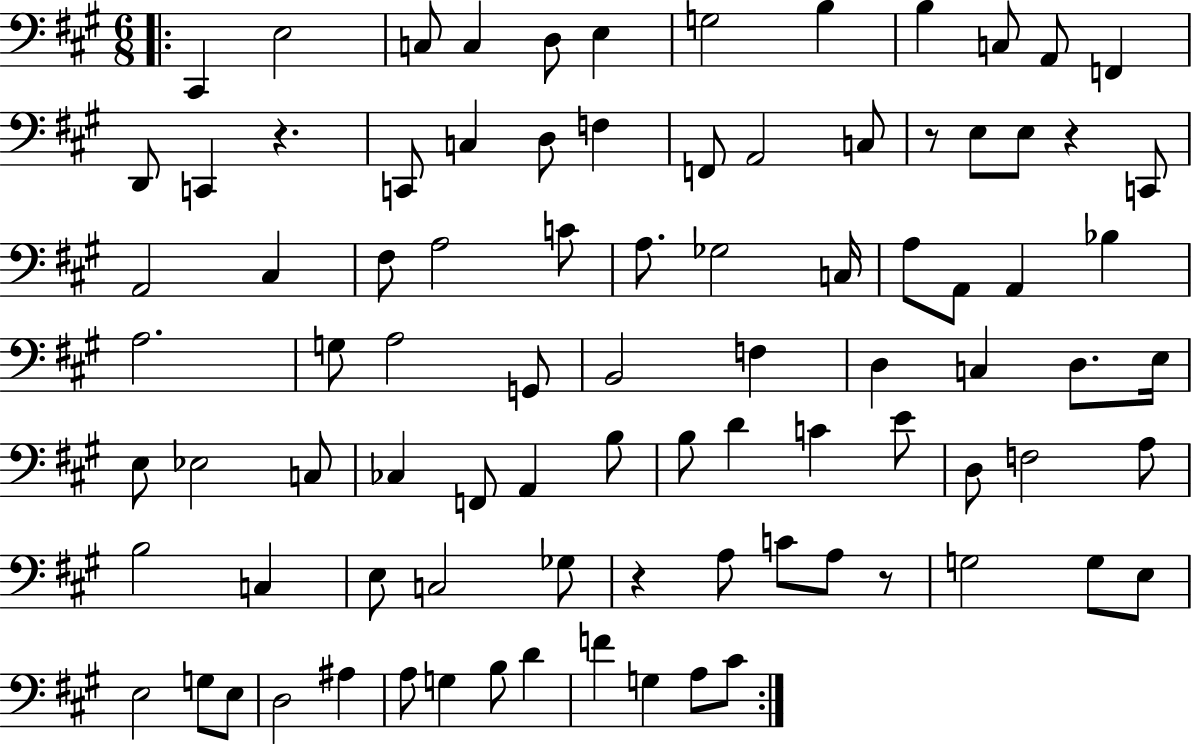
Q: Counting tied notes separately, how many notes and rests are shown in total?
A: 89